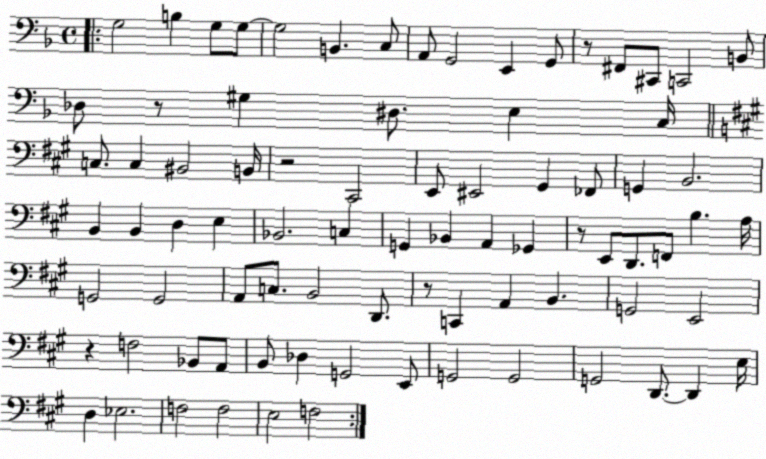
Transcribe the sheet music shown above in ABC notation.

X:1
T:
M:C
L:1/8
K:F clef=bass
|: G,4 =B,2 G, G,- | G,4 =B,,3 C, | A,, G,,4 E,,2 G,, | z ^F,, ^C,, =C,,4 =B,, |
_D, z ^G,2 ^D,3/2 E,2 C,/2 ||
K:A clef=bass
=C,3/2 =C,2 ^B,,4 =B,,/2 | z4 C,,4 | E,, ^E,,4 G,,2 _F,, | =G,,2 B,,6 |
B,,2 B,,2 D,2 E,2 | _B,,6 =C,2 | =G,,2 _B,,2 A,,2 _G,,2 | z E,, D,,3/2 =F,, B,3 A,/2 |
=G,,4 =G,,4 | A,, =C,3/2 B,,4 D,,3/2 | z =C,,2 A,,2 B,,3 | =G,,4 E,,4 |
z2 =F,4 _B,, A,, | B,, _D,2 =G,,4 E,, | =G,,4 =G,,4 | =G,,4 D,,3/2- D,,2 E,/2 |
D,2 _E,6 | =F,4 =F,4 | E,4 =F,4 :|